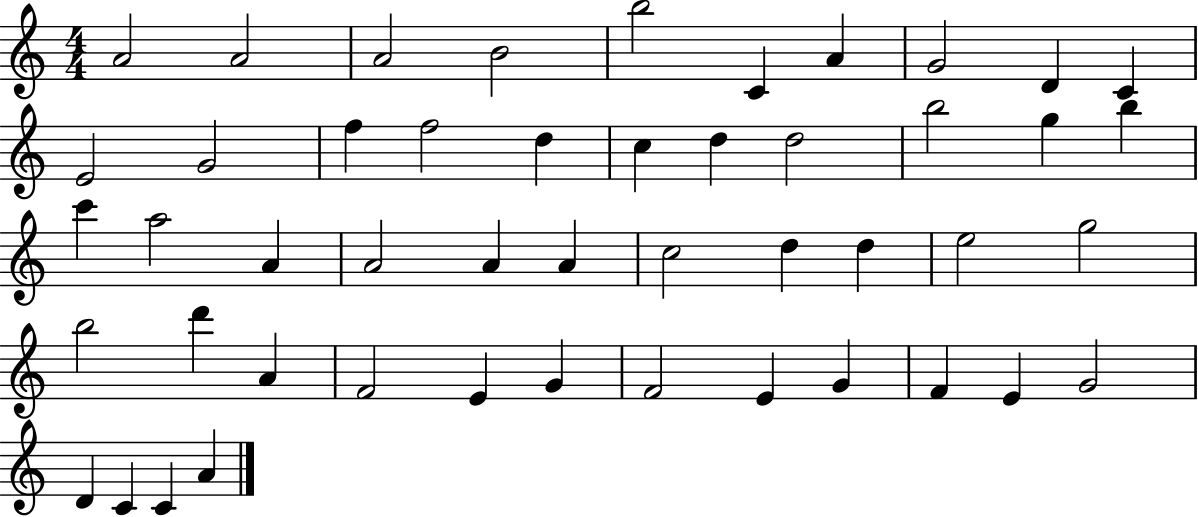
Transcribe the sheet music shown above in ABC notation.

X:1
T:
M:4/4
L:1/8
K:C
A4 A4 | A4 B4 | b4 C2 A2 | G4 D2 C2 |
E4 G4 | f2 f4 d2 | c2 d2 d4 | b4 g2 b2 |
c'2 a4 A2 | A4 A2 A2 | c4 d2 d2 | e4 g4 |
b4 d'2 A2 | F4 E2 G2 | F4 E2 G2 | F2 E2 G4 |
D2 C2 C2 A2 |]